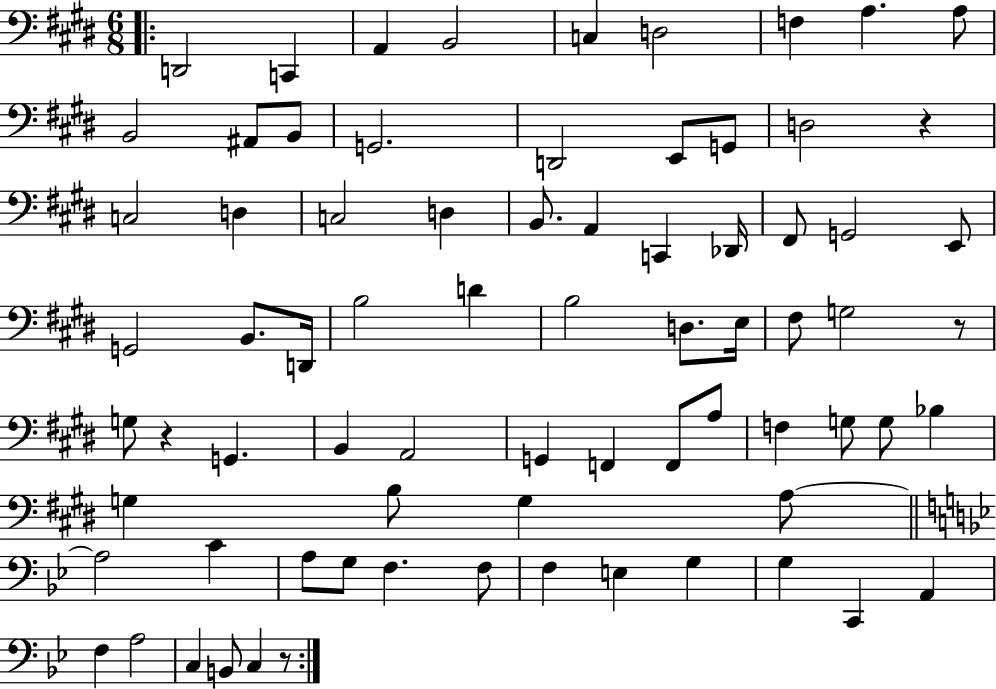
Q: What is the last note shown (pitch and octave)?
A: C3